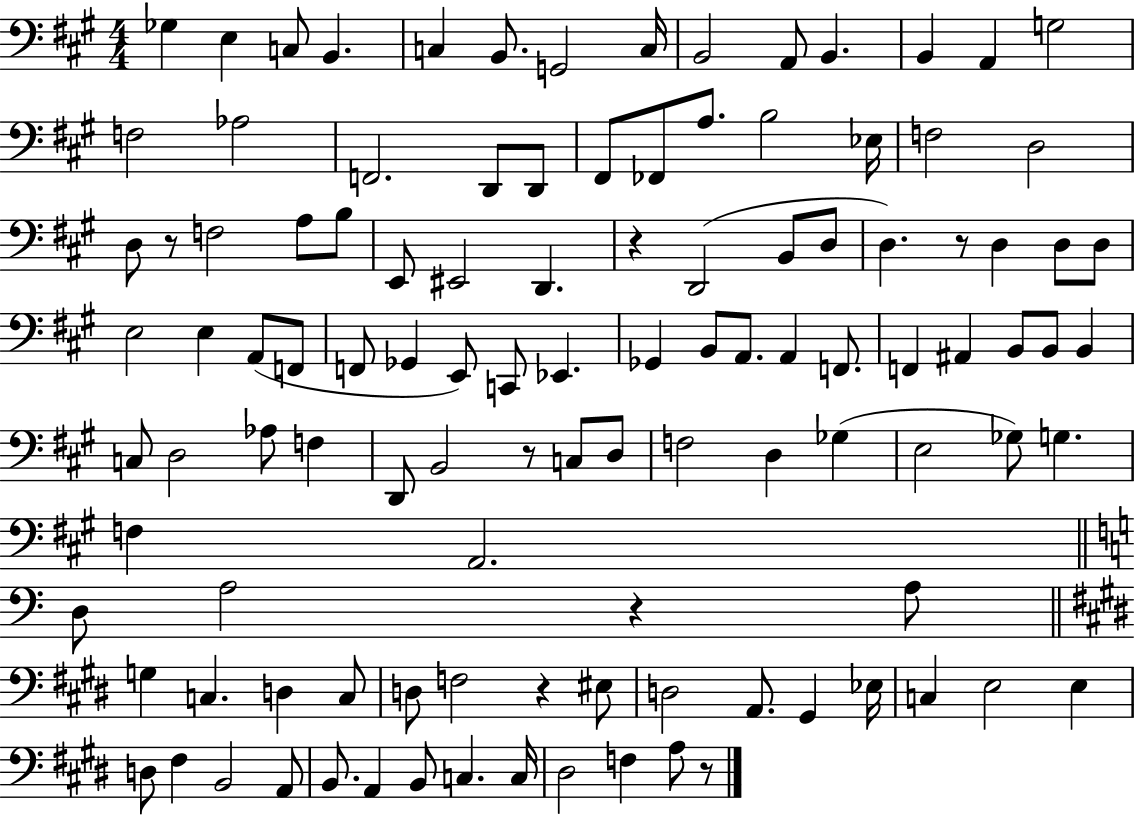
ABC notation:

X:1
T:
M:4/4
L:1/8
K:A clef=bass
_G,2 E,2 =C, B,,3 | =C,2 B,,3/2 =G,,4 =C,/2 | B,,4 A,, B,,3 | B,,2 A,,2 =G,4 |
=F,4 _A,4 | =F,,6 D,, D,, | F,, _F,, A,3/2 B,4 _E,/2 | =F,4 D,4 |
D, z =F,4 A, B, | E,, ^E,,4 D,,3 | z2 (D,,4 B,, D, | D,3) z D,2 D, D, |
E,4 E,2 (A,, =F,, | =F,, _G,,2 E,,) =C,, _E,,3 | _G,,2 B,, A,,3/2 A,,2 =F,,3/2 | =F,,2 ^A,,2 B,, B,, B,,2 |
=C, D,4 _A, =F,2 | D,, B,,4 z =C, D, | =F,4 D,2 (_G,2 | E,4 _G,) =G,3 |
=F,2 A,,6 ||
K:Am clef=bass
D, A,4 z2 A, ||
K:E clef=bass
=G,2 =C,3 =D,2 =C, | =D, =F,4 z2 ^E, | =D,4 A,,3/2 G,,2 _E,/2 | =C,2 E,4 E,2 |
=D, F,2 B,,4 A,, | B,,3/2 A,,2 B,, =C,3 =C,/2 | D,4 =F,2 A, z |]